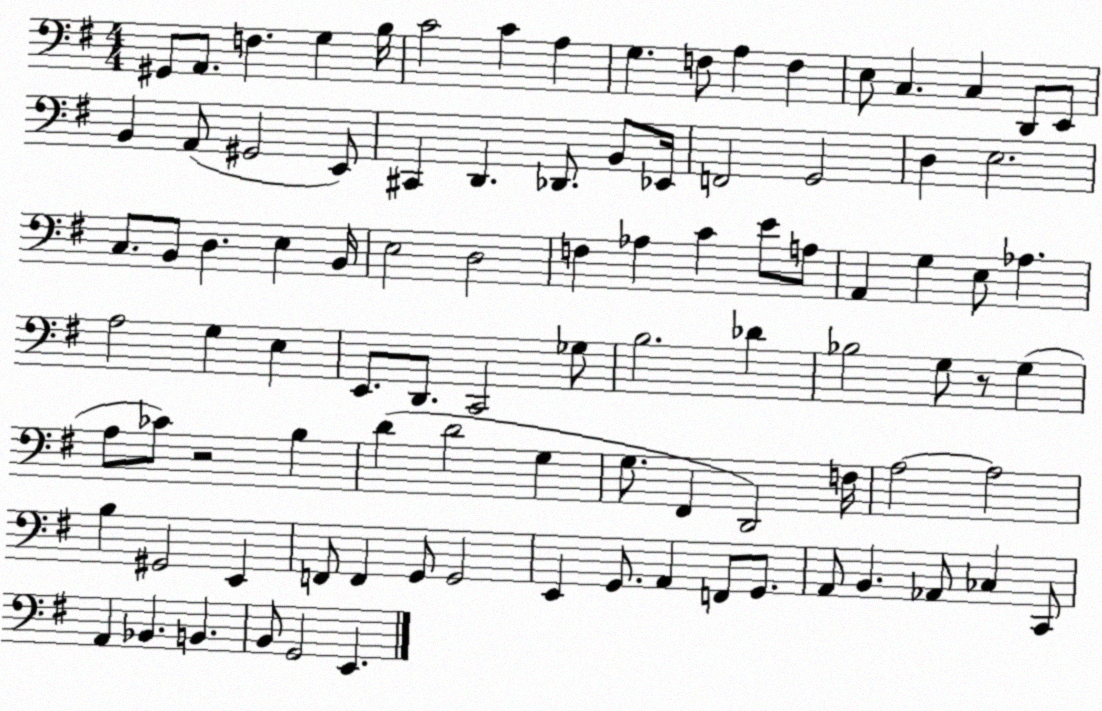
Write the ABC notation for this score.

X:1
T:
M:4/4
L:1/8
K:G clef=bass
^G,, A,,3/2 =F,3 =G,2 B,/2 | C4 C2 A,2 | G,3 =F, A,2 =F,2 | E, C,3 C,2 D,, E,, |
B,,2 (A,, ^G,,4 E,,) | ^C,,2 D,,3 _D,,3/2 B,, _E,,/2 | =F,,4 G,,4 | D,2 E,6 |
C,3/2 B,, D,3 E,2 B,,/2 | E,4 D,4 | =F,2 _A,2 C2 E =A, | A,,2 G,2 E, _A,3 |
A,4 G,2 E,2 | E,,3/2 D,,3/2 C,,4 _G, | B,6 _D2 | _B,4 G, z (G,2 |
A, _C) z4 B,2 | (D2 D4 G,2 | G,3/2 F,,2 D,,4) =F,/2 | A,4- A,4 |
B,2 ^G,,4 E,,2 | =F,, =F,,2 G,, G,,4 | E,,2 G,,3/2 A,,2 =F,, G,,3/2 | A,, B,,3 _A,, _C,2 =C,, |
A,,2 _B,,3 =B,,3 | B,, G,,4 E,,3 |]